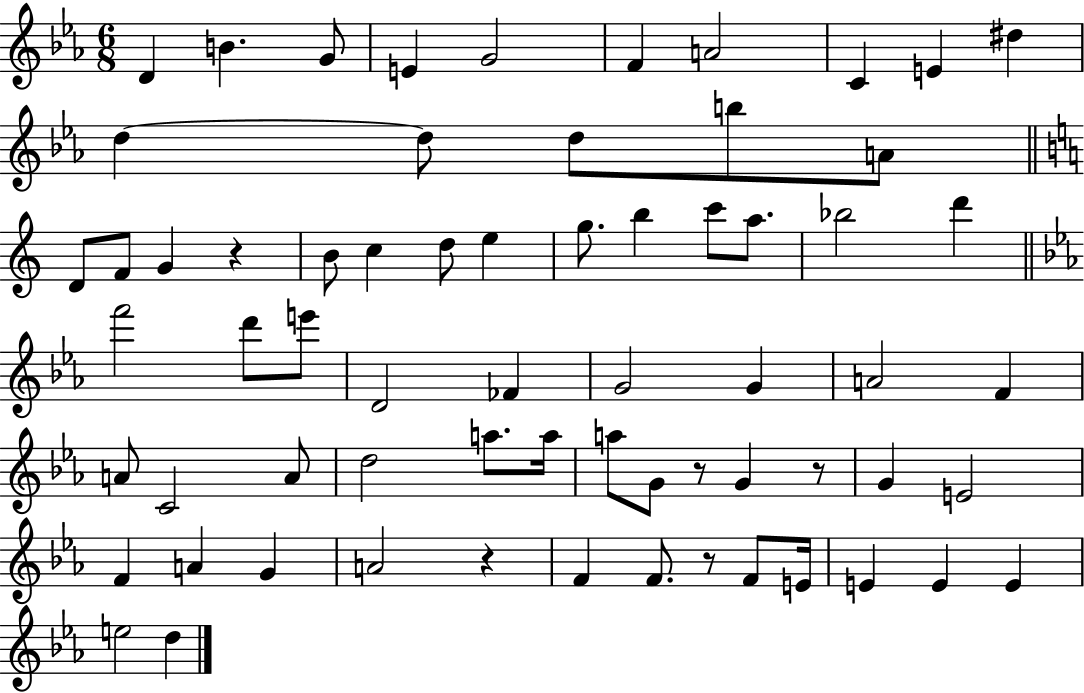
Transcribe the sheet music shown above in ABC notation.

X:1
T:
M:6/8
L:1/8
K:Eb
D2 =B3 G | =E2 G4 | F2 =A4 | C2 =E2 ^d2 |
d2- d d =b =A ||
K:C
D F G2 z2 | B c2 d e2 | g3/2 b2 c' a3/2 | _b4 d'2 ||
K:Cm
f'4 d' =e' | D4 _F2 | G4 G2 | =A4 F2 |
=A C4 =A | d4 =a3/2 =a/2 | =a G z G2 z | G2 =E4 |
F2 =A2 G2 | =A4 z2 | F2 F3/2 z F =E/2 | =E2 =E2 =E2 |
=e4 d2 |]